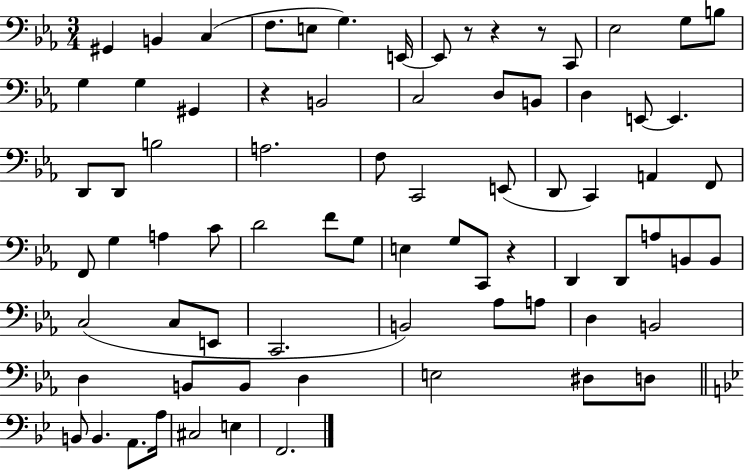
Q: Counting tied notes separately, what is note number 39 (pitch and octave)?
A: F4